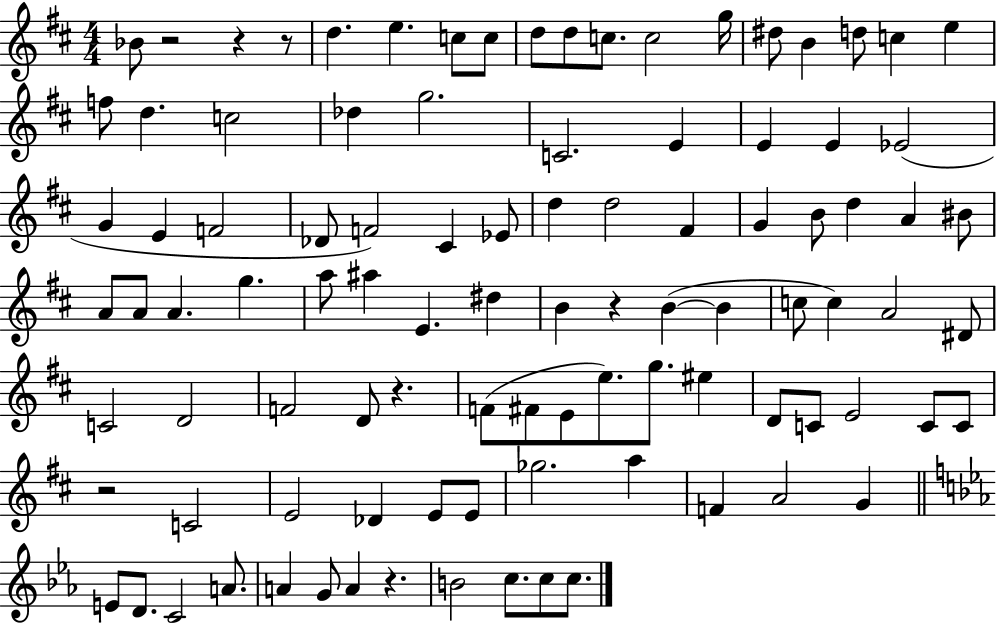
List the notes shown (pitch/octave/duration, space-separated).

Bb4/e R/h R/q R/e D5/q. E5/q. C5/e C5/e D5/e D5/e C5/e. C5/h G5/s D#5/e B4/q D5/e C5/q E5/q F5/e D5/q. C5/h Db5/q G5/h. C4/h. E4/q E4/q E4/q Eb4/h G4/q E4/q F4/h Db4/e F4/h C#4/q Eb4/e D5/q D5/h F#4/q G4/q B4/e D5/q A4/q B#4/e A4/e A4/e A4/q. G5/q. A5/e A#5/q E4/q. D#5/q B4/q R/q B4/q B4/q C5/e C5/q A4/h D#4/e C4/h D4/h F4/h D4/e R/q. F4/e F#4/e E4/e E5/e. G5/e. E#5/q D4/e C4/e E4/h C4/e C4/e R/h C4/h E4/h Db4/q E4/e E4/e Gb5/h. A5/q F4/q A4/h G4/q E4/e D4/e. C4/h A4/e. A4/q G4/e A4/q R/q. B4/h C5/e. C5/e C5/e.